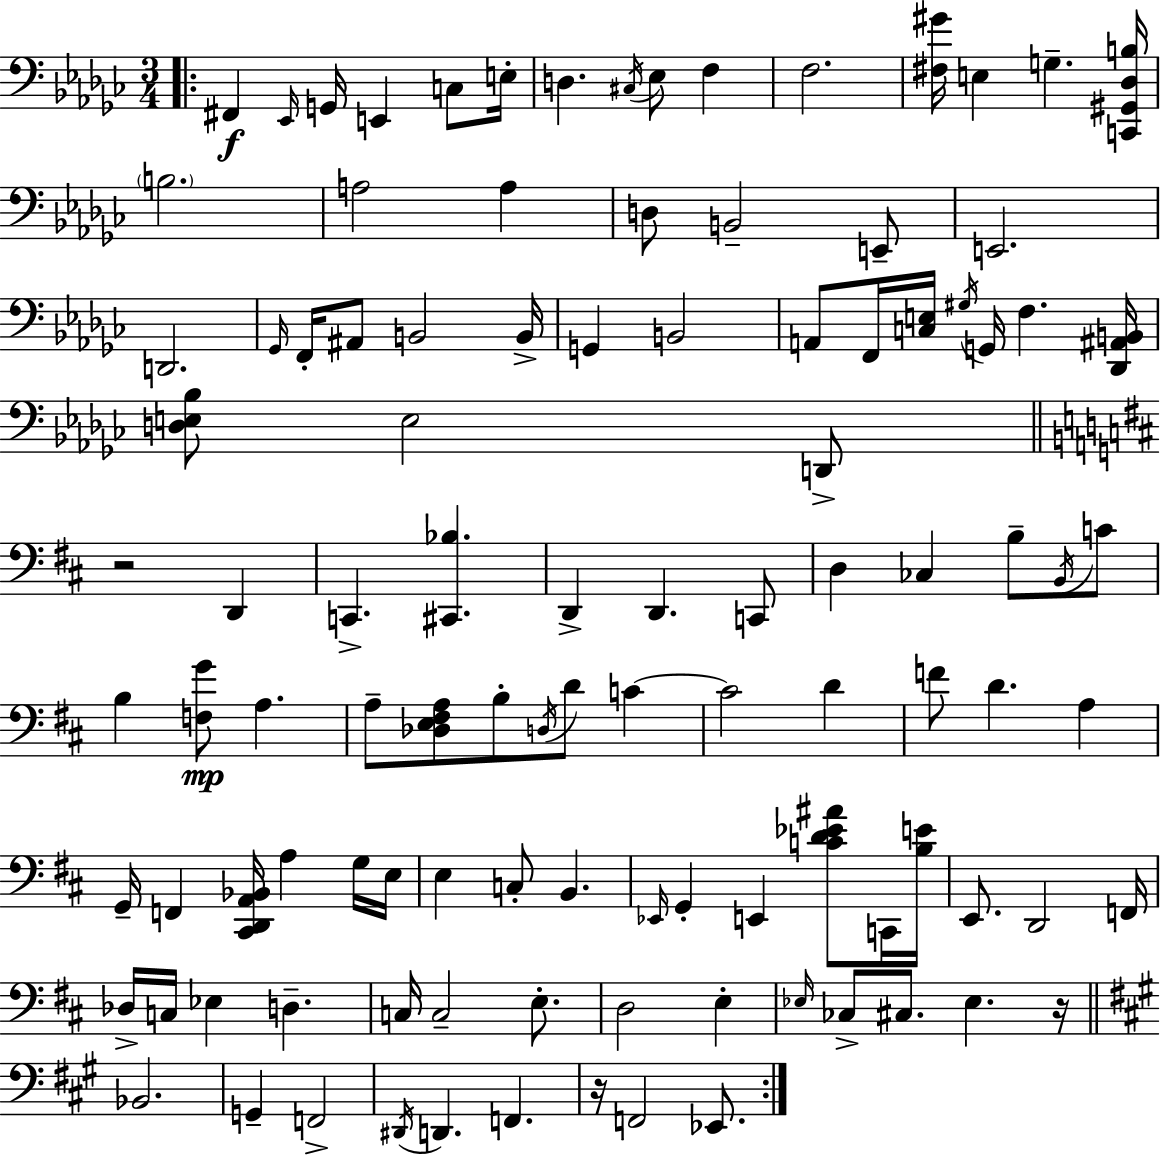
X:1
T:
M:3/4
L:1/8
K:Ebm clef=bass
|: !f!^F,,2 {E,,/2} =G,,/2 =E,,2 =C, .=E,/2 | =D,3 {/^C,/2} E, F,2 | F,6 | [^F,^G]/2 =E,2 !tenuto!=G,3 [=C,,^G,,D,=B,]/2 |
=B,6 | =A,4 =A,2 | =D, !tenuto!=B,,4 !tenuto!=E,, | =E,,6 |
=D,,6 | {G,,/2} .F,,/2 ^A,, =B,,4 !accent!=B,,/2 | =G,,2 =B,,4 | =A,, F,,/2 [=C,=E,]/2 {/^G,/2} =G,,/2 F,3 [D,,^A,,=B,,]/2 |
[=D,=E,B,] =E,4 !accent!=D,, ||
K:D clef=bass
z4 D,,2 | !accent!=C,,3 [^C,,_B,]3 | !accent!D,,2 D,,3 =C,, | D,2 _C,2 !tenuto!B, {/B,,/2} =C |
B,2 !mp![=F,G] A,3 | !tenuto!A, [_D,E,F,A,] .B, {/=D,/2} =D =C2- | =C4 D2 | =F D3 A,2 |
!tenuto!G,,/2 =F,,2 [C,,D,,A,,_B,,]/2 A,2 G,/2 E,/2 | E,2 .=C, B,,3 | {_E,,/2} .G,,2 =E,,2 [=CD_E^A] =C,,/2 [B,=E]/2 | E,,3/2 D,,4 =F,,/2 |
!accent!_D,/2 =C,/2 _E,2 !tenuto!=D,3 | =C,/2 !tenuto!=C,4 .E,3/2 | D,4 .E,2 | {_E,/2} !accent!_C, ^C,3/2 _E,3 z/2 ||
K:A clef=bass
_B,,6 | !tenuto!=G,,2 !accent!=F,,4 | {/^D,,/2} =D,,3 =F,,3 | z/2 =F,,4 _E,,3/2 :|